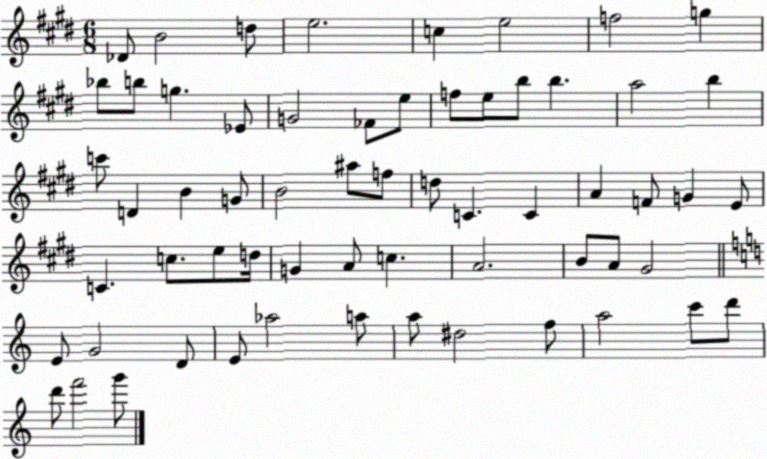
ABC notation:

X:1
T:
M:6/8
L:1/8
K:E
_D B4 =d | e6 | =c2 e4 | =f4 =g2 |
_b =b =g3 _E | =G4 _F e | =f e b b3 | a4 b2 |
=c' =D2 B2 =G | B4 ^a =f | =d =C3 =C2 | A2 =F =G2 E |
=C3 =c3/2 e =d/2 | =G2 A =c3 | A6 | B A G4 ||
K:C
E G4 D | E _a4 =a | a ^d4 f | a4 c' d' |
d' f'4 g' |]